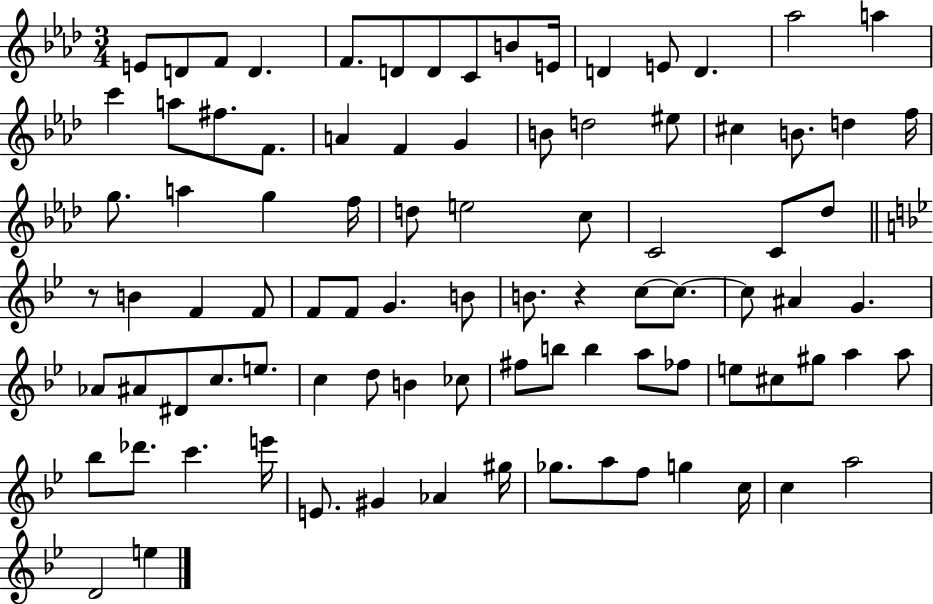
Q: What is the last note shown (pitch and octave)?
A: E5